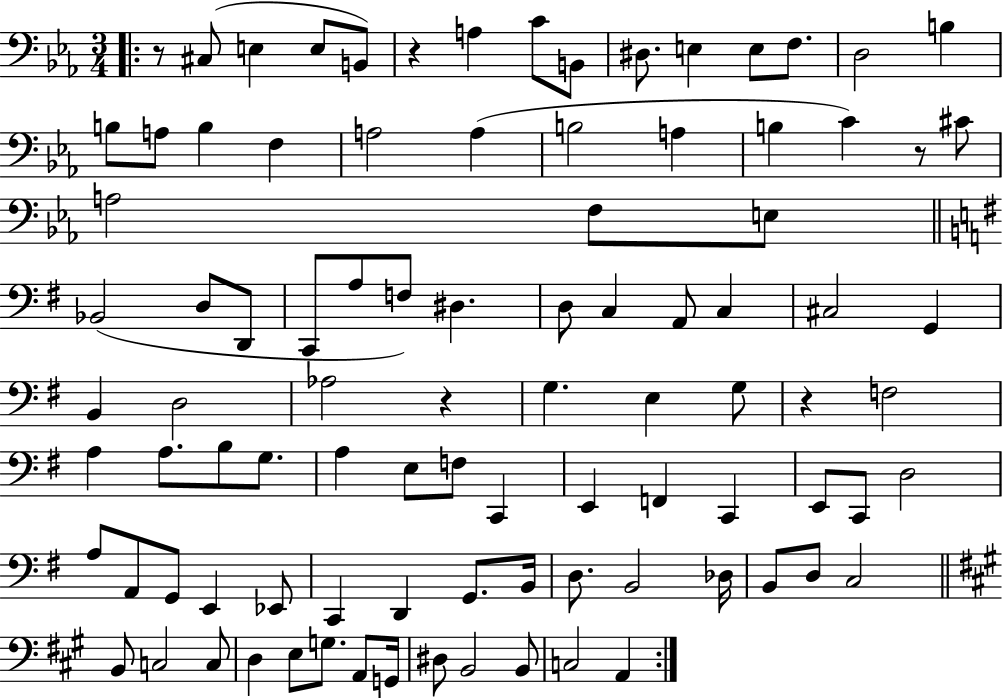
X:1
T:
M:3/4
L:1/8
K:Eb clef=bass
|: z (^C, =E,2 =E, =B,,) | z2 =A,2 C =B,, | ^D,3/2 =E,2 =E, F,3/2 | D,4 =B,2 |
=B, =A, =B,2 F,2 | =A,4 (=A,2 | =B,4 =A,2 | =B,2 C2) z ^C |
=A,4 F, =E, ||
K:G clef=bass
(_B,,4 D, D,, | C,, A, =F,) ^D,3 | D, C,2 A,, C,2 | ^C,4 G,,2 |
B,,2 D,4 | _A,4 z2 | G,3 E,2 G, | z2 =F,4 |
A,2 A,3/2 B, G,3/2 | A,2 E, =F, C,,2 | E,,2 =F,,2 C,,2 | E,, C,, D,4 |
A, A,, G,, E,,2 _E,, | C,,2 D,,2 G,,3/2 B,,/2 | D,3/2 B,,4 _D,/2 | B,, D, C,4 ||
K:A clef=bass
B,, =C,4 =C, | D,2 E, =G,3/2 A,, =G,,/2 | ^D, B,,4 B,, | =C,4 A,,2 :|